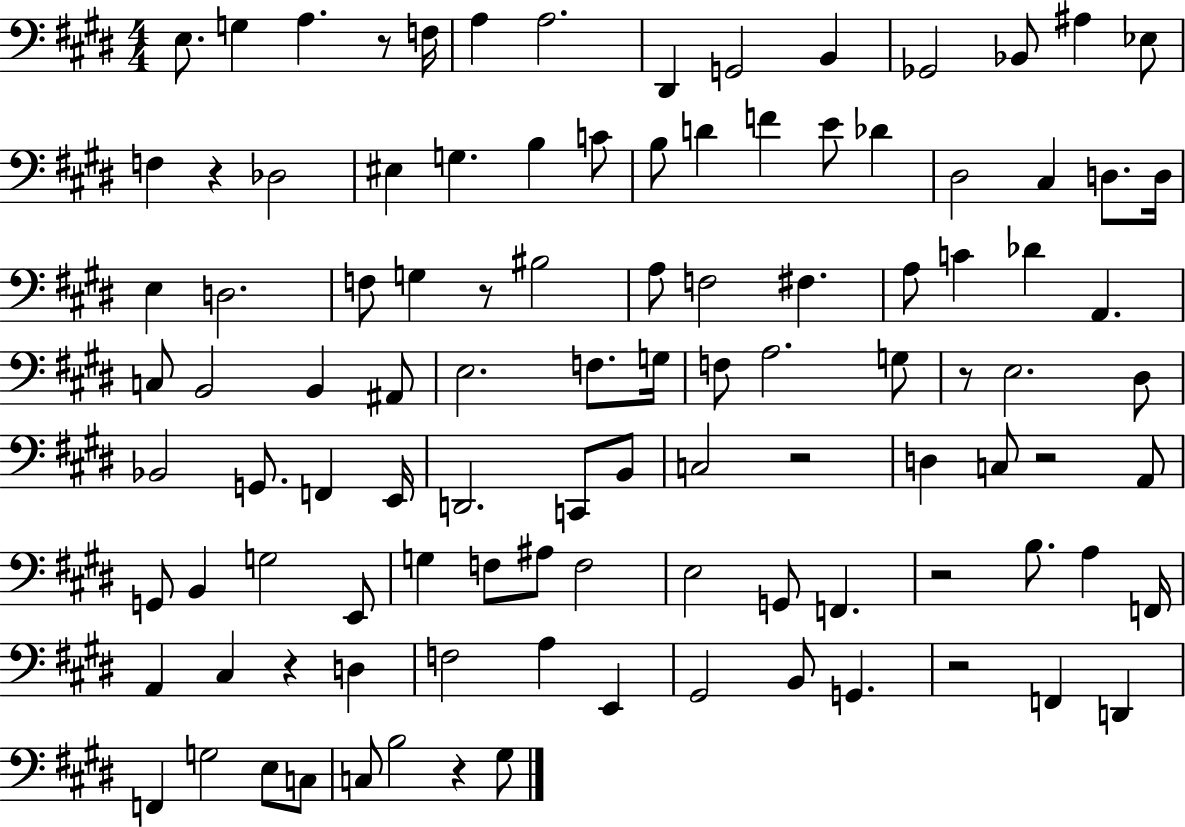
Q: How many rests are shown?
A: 10